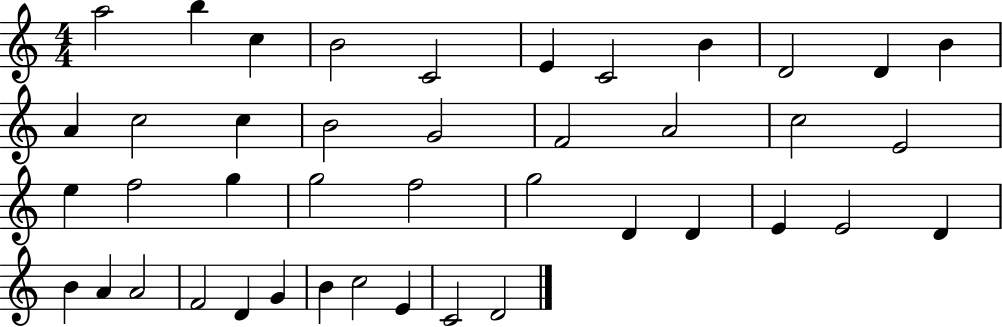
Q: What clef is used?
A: treble